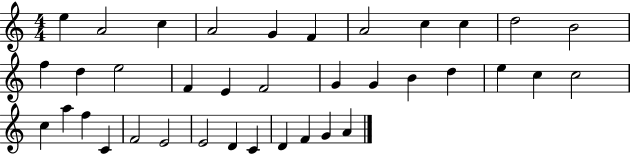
E5/q A4/h C5/q A4/h G4/q F4/q A4/h C5/q C5/q D5/h B4/h F5/q D5/q E5/h F4/q E4/q F4/h G4/q G4/q B4/q D5/q E5/q C5/q C5/h C5/q A5/q F5/q C4/q F4/h E4/h E4/h D4/q C4/q D4/q F4/q G4/q A4/q